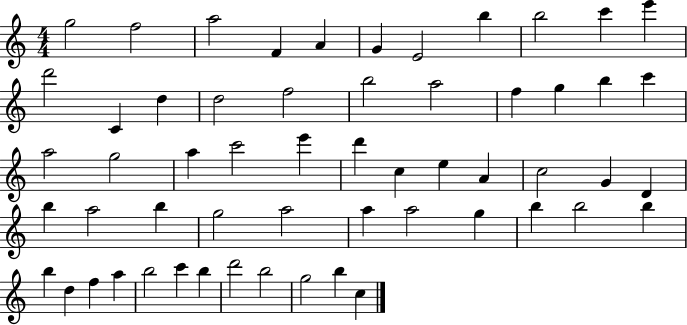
{
  \clef treble
  \numericTimeSignature
  \time 4/4
  \key c \major
  g''2 f''2 | a''2 f'4 a'4 | g'4 e'2 b''4 | b''2 c'''4 e'''4 | \break d'''2 c'4 d''4 | d''2 f''2 | b''2 a''2 | f''4 g''4 b''4 c'''4 | \break a''2 g''2 | a''4 c'''2 e'''4 | d'''4 c''4 e''4 a'4 | c''2 g'4 d'4 | \break b''4 a''2 b''4 | g''2 a''2 | a''4 a''2 g''4 | b''4 b''2 b''4 | \break b''4 d''4 f''4 a''4 | b''2 c'''4 b''4 | d'''2 b''2 | g''2 b''4 c''4 | \break \bar "|."
}